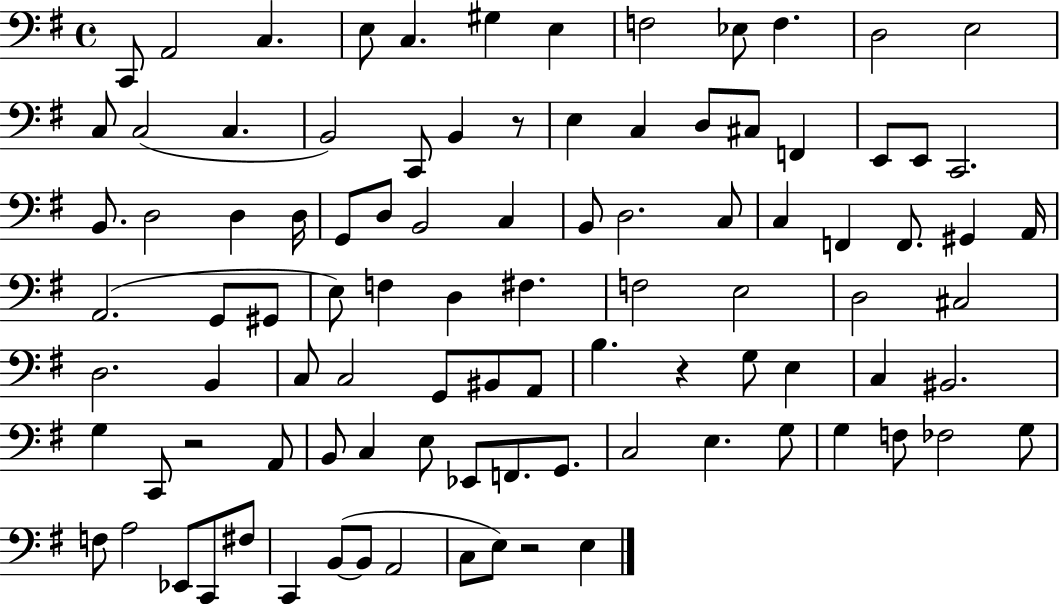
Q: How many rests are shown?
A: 4